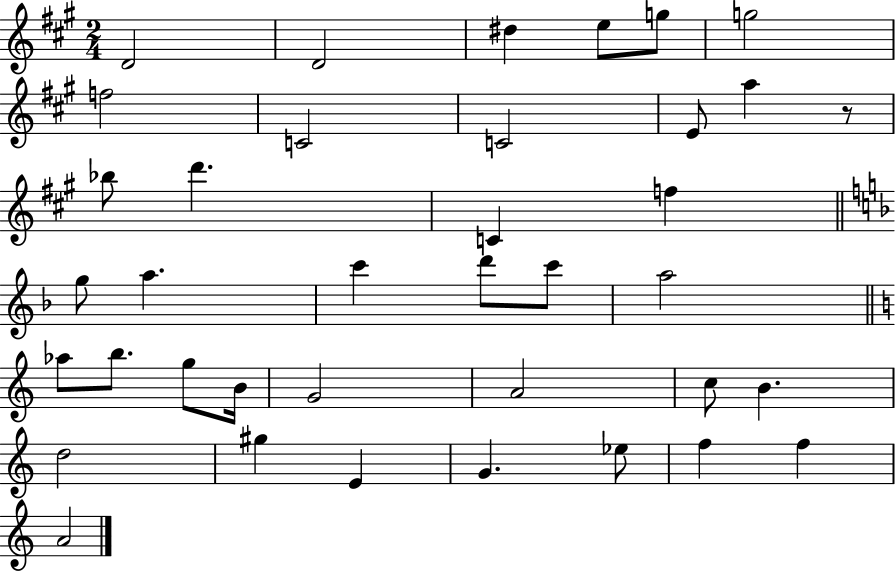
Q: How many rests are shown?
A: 1